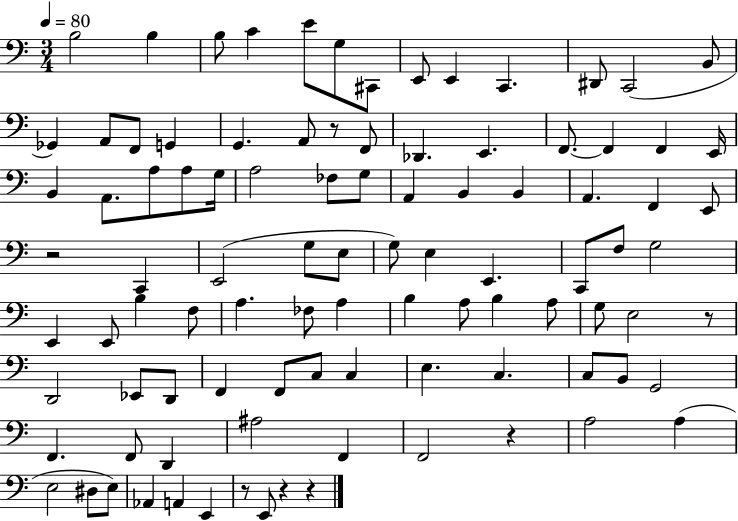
{
  \clef bass
  \numericTimeSignature
  \time 3/4
  \key c \major
  \tempo 4 = 80
  b2 b4 | b8 c'4 e'8 g8 cis,8 | e,8 e,4 c,4. | dis,8 c,2( b,8 | \break ges,4) a,8 f,8 g,4 | g,4. a,8 r8 f,8 | des,4. e,4. | f,8.~ f,4 f,4 e,16 | \break b,4 a,8. a8 a8 g16 | a2 fes8 g8 | a,4 b,4 b,4 | a,4. f,4 e,8 | \break r2 c,4 | e,2( g8 e8 | g8) e4 e,4. | c,8 f8 g2 | \break e,4 e,8 b4 f8 | a4. fes8 a4 | b4 a8 b4 a8 | g8 e2 r8 | \break d,2 ees,8 d,8 | f,4 f,8 c8 c4 | e4. c4. | c8 b,8 g,2 | \break f,4. f,8 d,4 | ais2 f,4 | f,2 r4 | a2 a4( | \break e2 dis8 e8) | aes,4 a,4 e,4 | r8 e,8 r4 r4 | \bar "|."
}